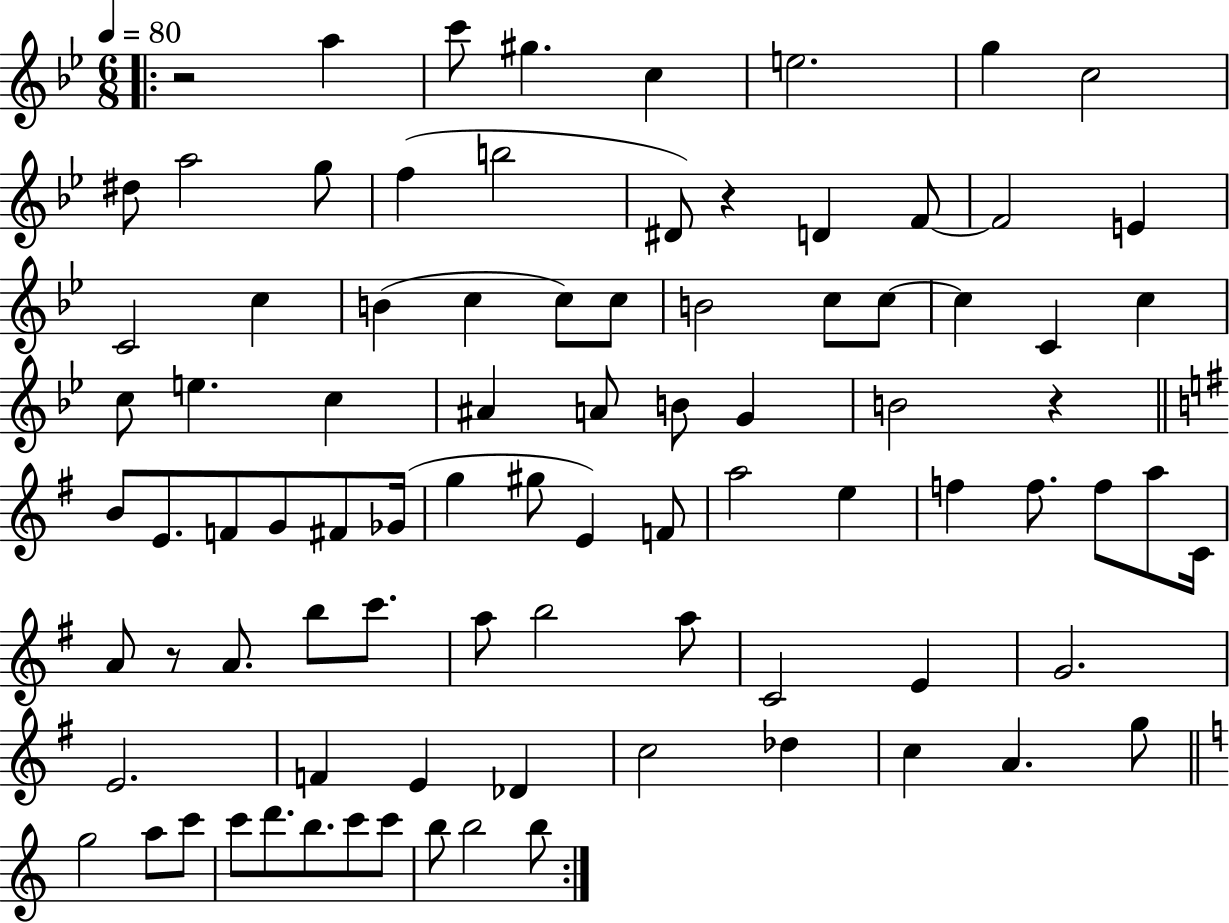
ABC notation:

X:1
T:
M:6/8
L:1/8
Q:1/4=80
K:Bb
|: z4 a2 | c' ^g3 c2 | =e6 | g2 c4 |
^d a4 g | (f2 =b4 | ^D) z2 =D2 F- | F4 =E2 |
C4 c2 | (=B2 c2 c) c | =B4 c c- | c2 C2 c2 |
c =e3 c2 | ^A2 =A =B G2 | =B4 z2 ||
K:G
B E3/2 =F G ^F (_G/2 | g2 ^g E2) =F | a4 e2 | =f2 =f3/2 =f a C/2 |
A z A3/2 b c'3/2 | a b4 a | C4 E2 | G6 |
E6 | =F2 E2 _D2 | c4 _d2 | c2 A3 g ||
K:C
g4 a c' | c' d'3/2 b3/2 c' c' | b b4 b :|